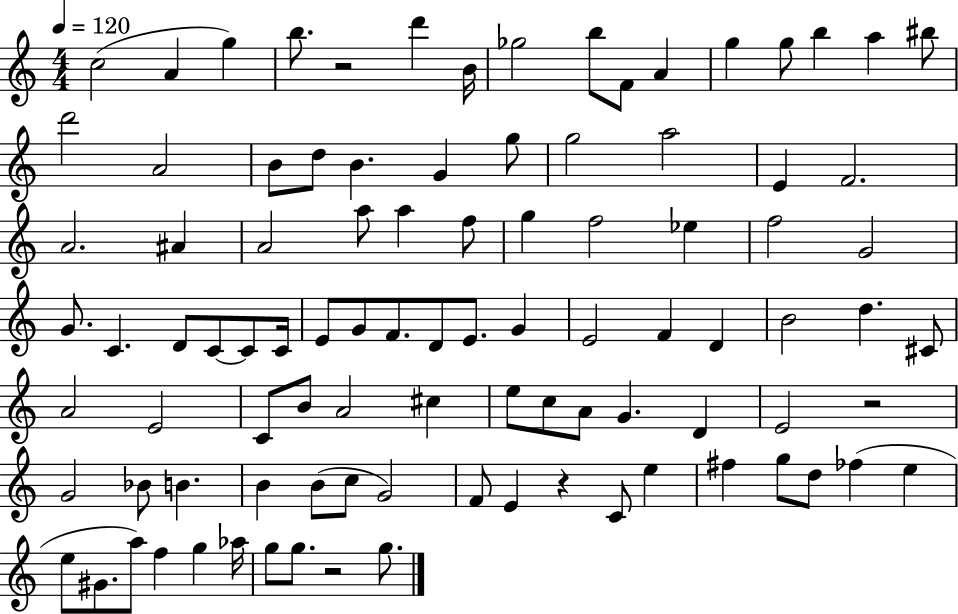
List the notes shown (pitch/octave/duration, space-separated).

C5/h A4/q G5/q B5/e. R/h D6/q B4/s Gb5/h B5/e F4/e A4/q G5/q G5/e B5/q A5/q B#5/e D6/h A4/h B4/e D5/e B4/q. G4/q G5/e G5/h A5/h E4/q F4/h. A4/h. A#4/q A4/h A5/e A5/q F5/e G5/q F5/h Eb5/q F5/h G4/h G4/e. C4/q. D4/e C4/e C4/e C4/s E4/e G4/e F4/e. D4/e E4/e. G4/q E4/h F4/q D4/q B4/h D5/q. C#4/e A4/h E4/h C4/e B4/e A4/h C#5/q E5/e C5/e A4/e G4/q. D4/q E4/h R/h G4/h Bb4/e B4/q. B4/q B4/e C5/e G4/h F4/e E4/q R/q C4/e E5/q F#5/q G5/e D5/e Fb5/q E5/q E5/e G#4/e. A5/e F5/q G5/q Ab5/s G5/e G5/e. R/h G5/e.